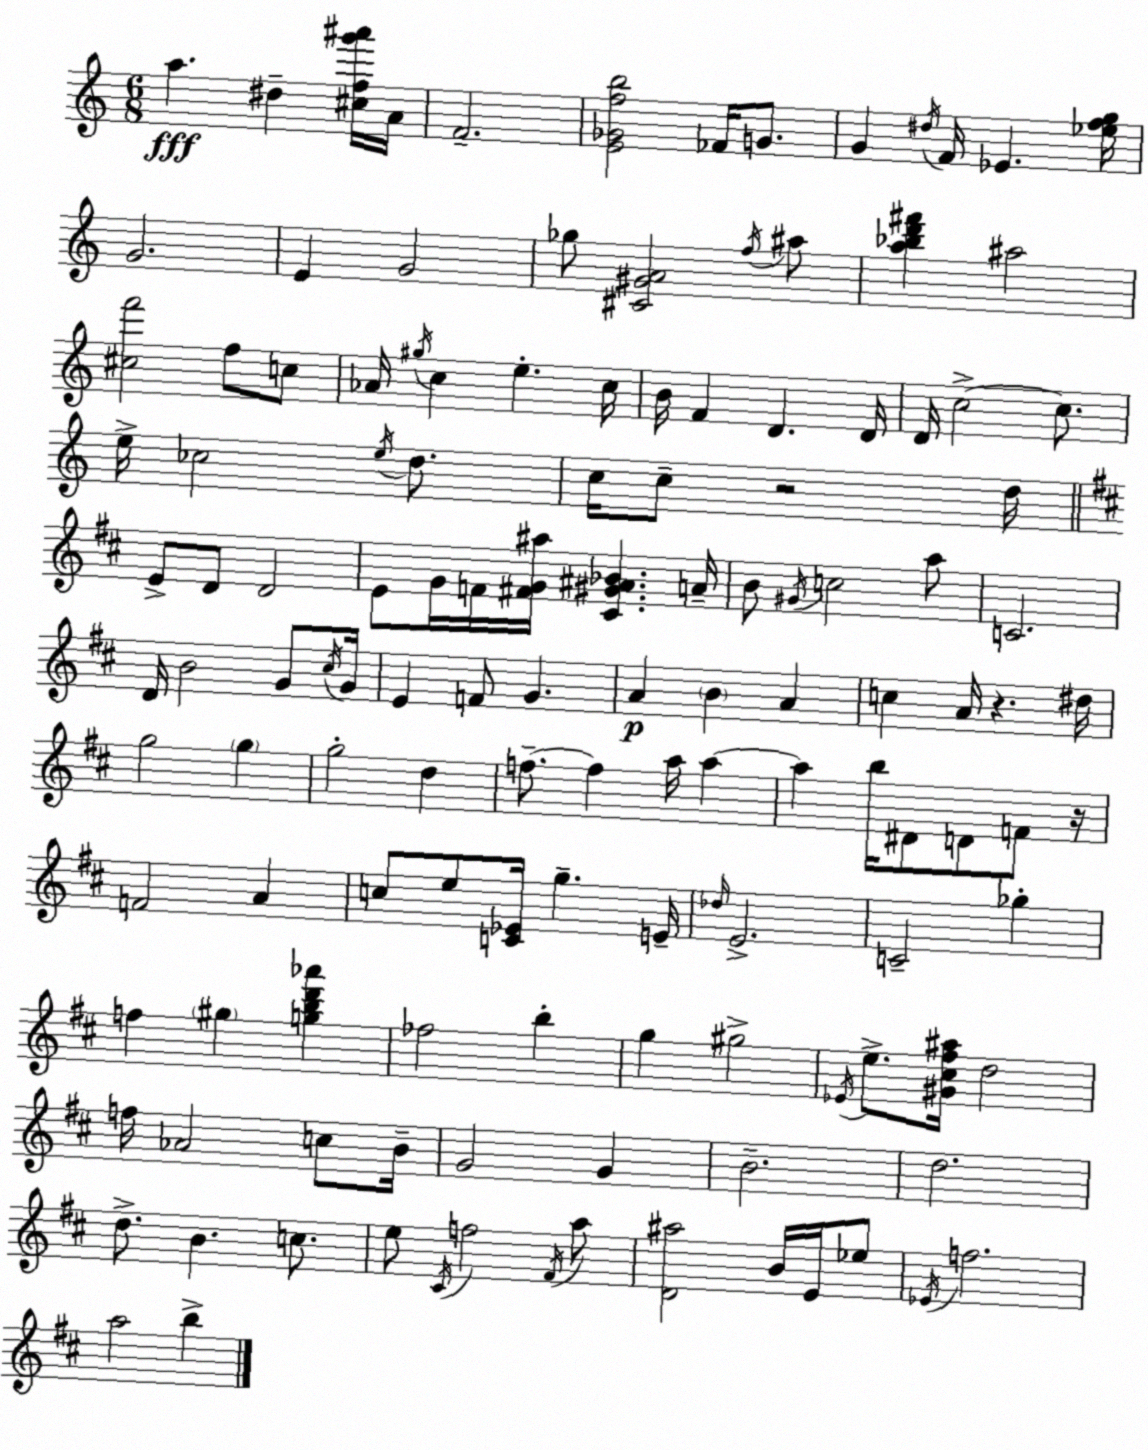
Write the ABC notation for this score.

X:1
T:
M:6/8
L:1/8
K:C
!fff!a3 !tenuto!^d2 [^cfg'^a']/2 =A/2 | !tenuto!F6 | [E_Gfb]4 _F/2 =G3/2 | G2 {/^d/2} F/2 _E3 [_efg]/2 |
G6 | E2 G4 | _g [^C^GA]4 {/f/2} ^a | [a_bd'^f']2 ^a4 |
[^cf']4 f =c | _A/2 {/^g/2} c2 .e3 c/2 | B/2 F2 D3 D/2 | D/2 !accent!c4- c3/2 |
!accent!e/2 _c4 {/e/2} d3/2 | c/2 !tenuto!c z4 d/2 ||
K:D
!accent!E D D4 | E G/2 =F/2 [^FG^a]/2 [C^G^A_B]3 !tenuto!=A/2 | B {/^G/2} =c4 a | =C6 |
D/2 B4 G {/c/2} G/2 | E2 =F G3 | !p!A2 B2 A2 | =c2 A/2 z3 ^d/2 |
g4 g2 | .g4 d2 | !tenuto!=f3/2- =f2 a/2 a2- | a2 b/2 ^D =D =F z/2 |
=F4 A2 | =c e [=C_E]/2 !tenuto!g3 !tenuto!=E/2 | {_d/2} !accent!E6 | !tenuto!=C4 ._g2 |
=f2 ^g2 [=gbd'_a']2 | _f4 .b2 | g2 !accent!^g4 | {/_E/2} !accent!=e3/2 [^Gcf^a]/2 d4 |
=f/2 _A4 =c !tenuto!B/2 | G4 G2 | !tenuto!B6 | d6 |
!accent!d3/2 B3 =c3/2 | e {/C/2} =f4 {/^F/2} a | [D^a]4 B/2 E/2 _e | {/_E/2} =f6 |
a4 !accent!b2 |]